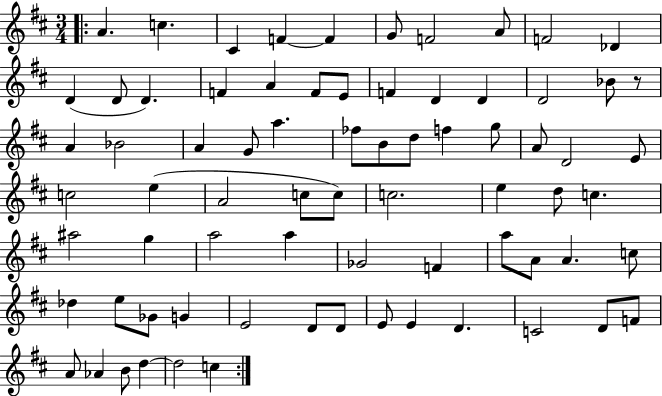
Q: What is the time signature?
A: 3/4